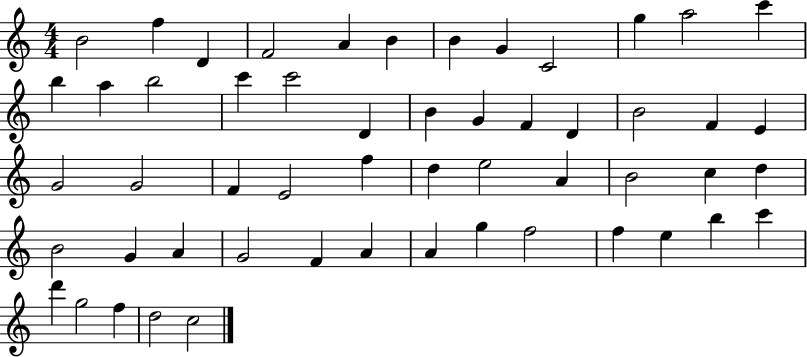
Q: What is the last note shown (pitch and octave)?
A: C5